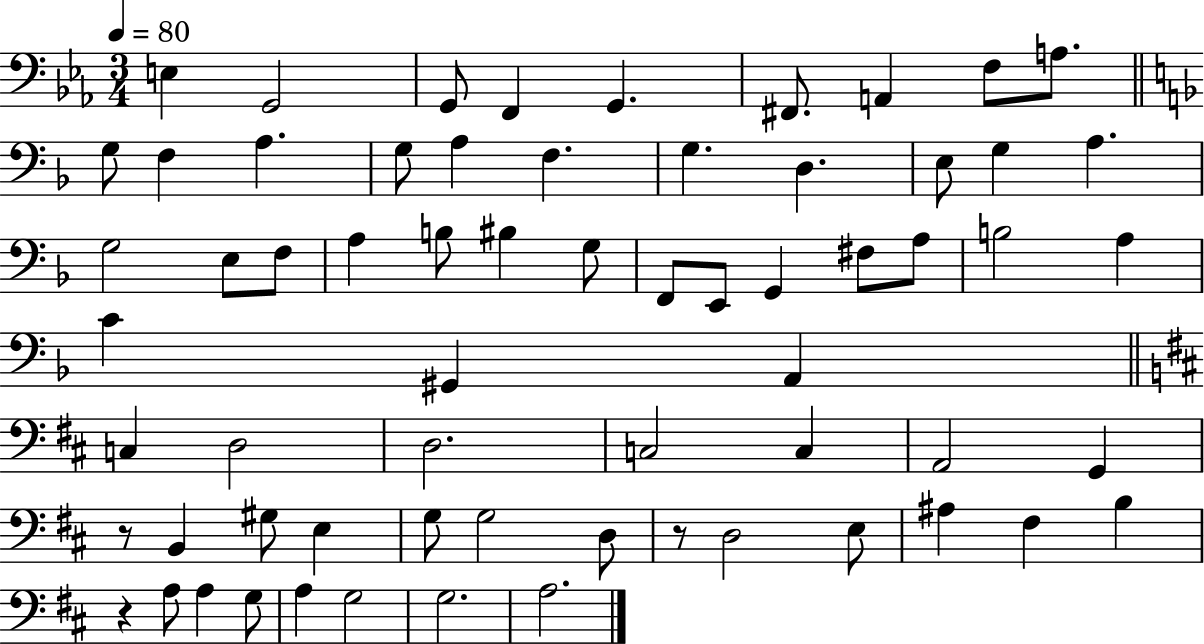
{
  \clef bass
  \numericTimeSignature
  \time 3/4
  \key ees \major
  \tempo 4 = 80
  e4 g,2 | g,8 f,4 g,4. | fis,8. a,4 f8 a8. | \bar "||" \break \key d \minor g8 f4 a4. | g8 a4 f4. | g4. d4. | e8 g4 a4. | \break g2 e8 f8 | a4 b8 bis4 g8 | f,8 e,8 g,4 fis8 a8 | b2 a4 | \break c'4 gis,4 a,4 | \bar "||" \break \key d \major c4 d2 | d2. | c2 c4 | a,2 g,4 | \break r8 b,4 gis8 e4 | g8 g2 d8 | r8 d2 e8 | ais4 fis4 b4 | \break r4 a8 a4 g8 | a4 g2 | g2. | a2. | \break \bar "|."
}